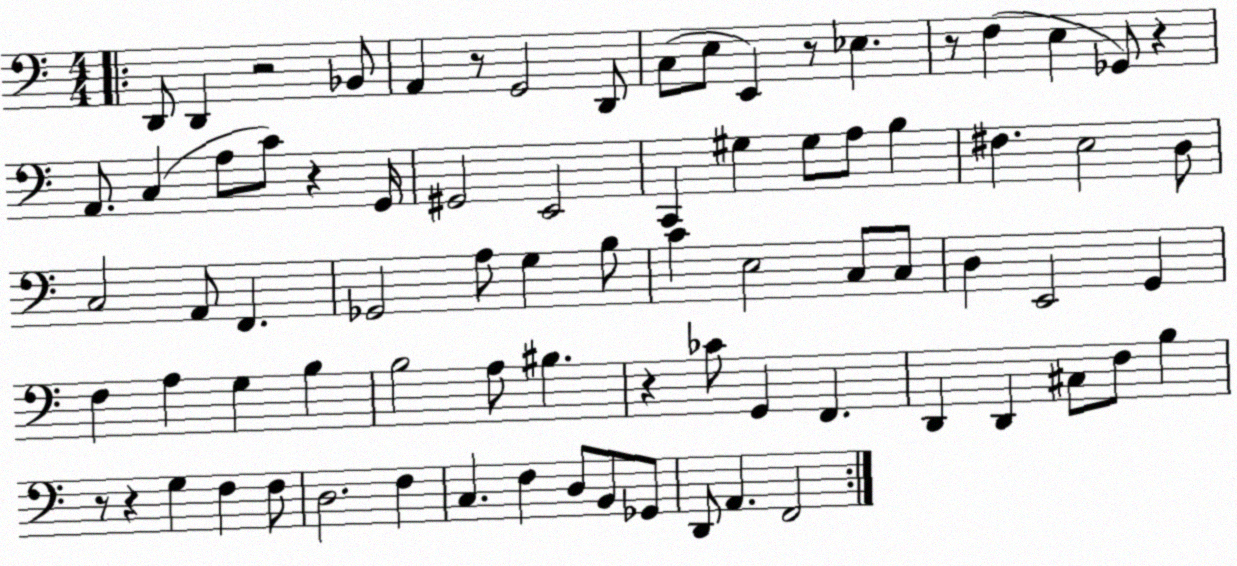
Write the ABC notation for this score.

X:1
T:
M:4/4
L:1/8
K:C clef=bass
|: D,, D,,2 z4 _B,, | A,,2 z G,,4 D,, | (C, E, E,,2) z _E,3 | z (F,2 E,2 _G,,) z2 |
A,,3/2 (C,2 A, C) z2 G,,/2 | ^G,,4 E,,4 | C,,2 ^G,2 ^G, A, B,2 | ^F,3 E,4 D, |
C,4 A,, F,,3 | _G,,4 A, =G,2 B, | C2 E,4 C, C, | D,2 E,,4 G,,2 |
F,2 A,2 G,2 B,2 | B,4 A, ^B,3 | z2 _C G,,2 F,,3 | D,,2 D,,2 ^C, F, B,2 |
z z2 G,2 F,2 F, | D,6 F,2 | C,3 F,2 D, B,, _G,, | D,, A,,3 F,,4 :|